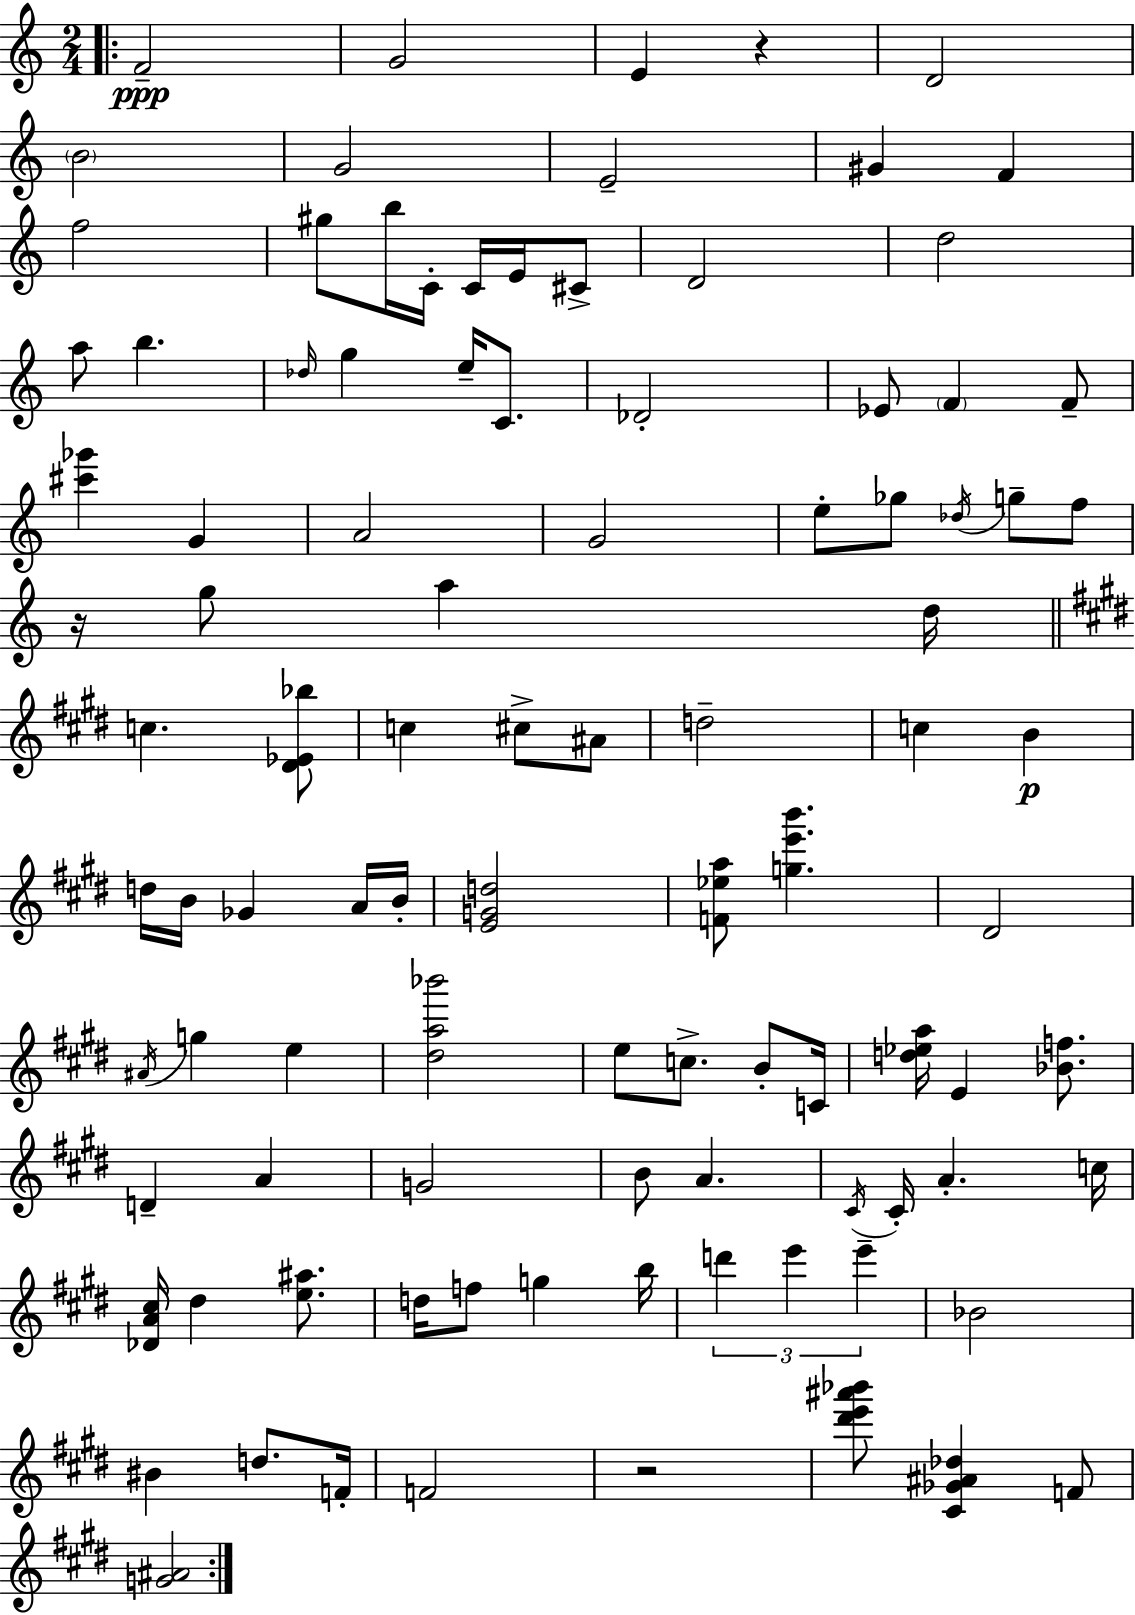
F4/h G4/h E4/q R/q D4/h B4/h G4/h E4/h G#4/q F4/q F5/h G#5/e B5/s C4/s C4/s E4/s C#4/e D4/h D5/h A5/e B5/q. {Db5/s} G5/q E5/s C4/e. Db4/h Eb4/e F4/q F4/e [C#6,Gb6]/q G4/q A4/h G4/h E5/e Gb5/e {Db5/s} G5/e F5/e R/s G5/e A5/q D5/s C5/q. [D#4,Eb4,Bb5]/e C5/q C#5/e A#4/e D5/h C5/q B4/q D5/s B4/s Gb4/q A4/s B4/s [E4,G4,D5]/h [F4,Eb5,A5]/e [G5,E6,B6]/q. D#4/h {A#4/s} G5/q E5/q [D#5,A5,Bb6]/h E5/e C5/e. B4/e C4/s [D5,Eb5,A5]/s E4/q [Bb4,F5]/e. D4/q A4/q G4/h B4/e A4/q. {C#4/s} C#4/s A4/q. C5/s [Db4,A4,C#5]/s D#5/q [E5,A#5]/e. D5/s F5/e G5/q B5/s 3(D6/q E6/q E6/q) Bb4/h B#4/q D5/e. F4/s F4/h R/h [D#6,E6,A#6,Bb6]/e [C#4,Gb4,A#4,Db5]/q F4/e [G4,A#4]/h